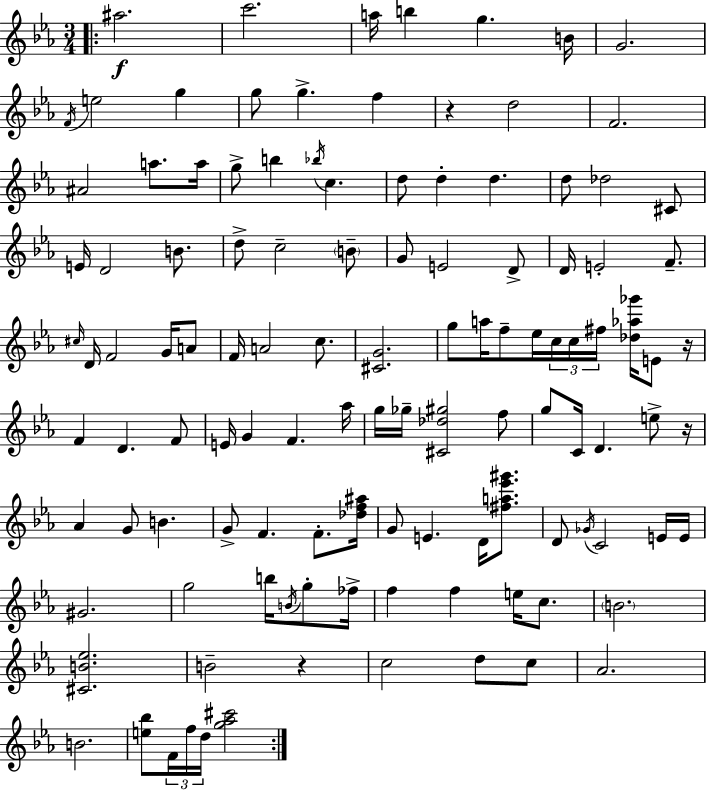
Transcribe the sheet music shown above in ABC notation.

X:1
T:
M:3/4
L:1/8
K:Cm
|: !f!^a6 | c'6 | =a/2 =b2 g3 =B/2 | G6 |
{/F/2} =e4 g2 | g !accent!g3 f2 | z2 d4 | F6 |
^A4 =a3/2 =a/2 | !accent!g =b2 {/_b/2} c3 | d .d2 d3 | d _d4 ^C |
=E/2 D4 =B3/2 | !accent!d !tenuto!c4 !tenuto!=B | G =E4 !accent!D | D/2 .=E4 !tenuto!F3/2 |
{^c/2} D/2 F4 G/2 =A | F/2 =A4 c3/2 | [^CG]6 | g =a/2 !tenuto!f e/2 (3c/2 c/2 ^f/2 [_d_a_g']/2 =E z/2 |
F2 D3 F | =E/2 G2 F3 a/2 | g/2 !tenuto!_g/2 [^C_d^g]4 f | g C/2 D3 !accent!=e z/2 |
A2 G =B3 | !accent!G F3 .F3/2 [_df^a]/2 | G =E3 D/2 [^f=a_e'^g']3/2 | D {/_G/2} C4 =E/2 =E/2 |
^G6 | g4 =b/2 {/=B/2} .g !accent!_f/2 | f2 f2 =e/2 c3/2 | =B6 |
[^C=Be]6 | !tenuto!=B4 z2 | c4 d c | A6 |
=B6 | [=eb] (3F/2 f/2 d/2 [ga^c']4 :|